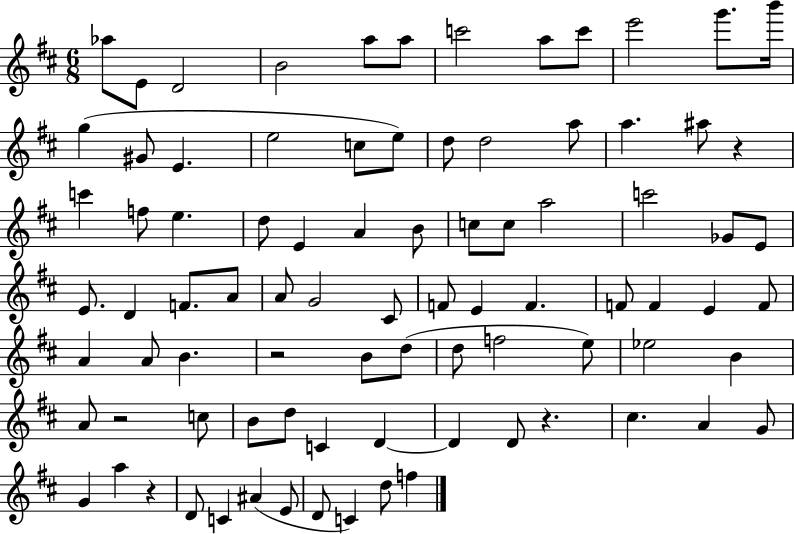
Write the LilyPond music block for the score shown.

{
  \clef treble
  \numericTimeSignature
  \time 6/8
  \key d \major
  aes''8 e'8 d'2 | b'2 a''8 a''8 | c'''2 a''8 c'''8 | e'''2 g'''8. b'''16 | \break g''4( gis'8 e'4. | e''2 c''8 e''8) | d''8 d''2 a''8 | a''4. ais''8 r4 | \break c'''4 f''8 e''4. | d''8 e'4 a'4 b'8 | c''8 c''8 a''2 | c'''2 ges'8 e'8 | \break e'8. d'4 f'8. a'8 | a'8 g'2 cis'8 | f'8 e'4 f'4. | f'8 f'4 e'4 f'8 | \break a'4 a'8 b'4. | r2 b'8 d''8( | d''8 f''2 e''8) | ees''2 b'4 | \break a'8 r2 c''8 | b'8 d''8 c'4 d'4~ | d'4 d'8 r4. | cis''4. a'4 g'8 | \break g'4 a''4 r4 | d'8 c'4 ais'4( e'8 | d'8 c'4) d''8 f''4 | \bar "|."
}